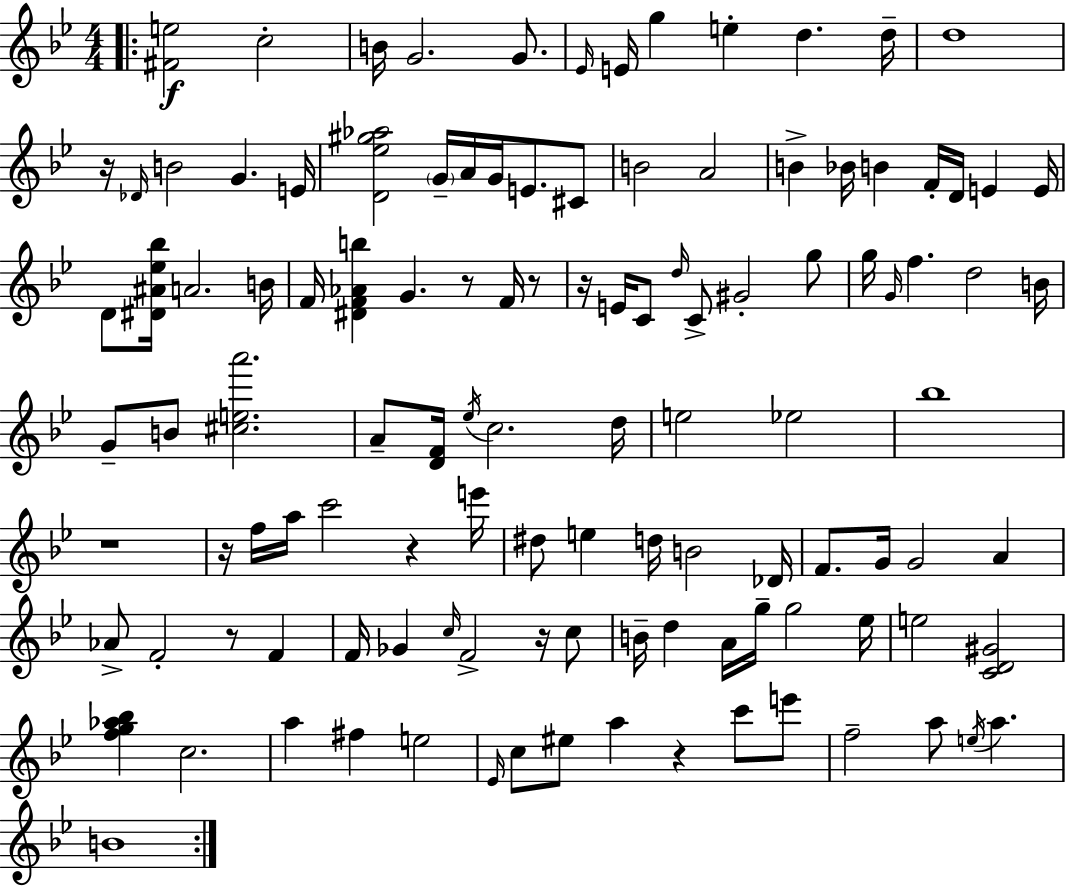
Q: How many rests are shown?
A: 10